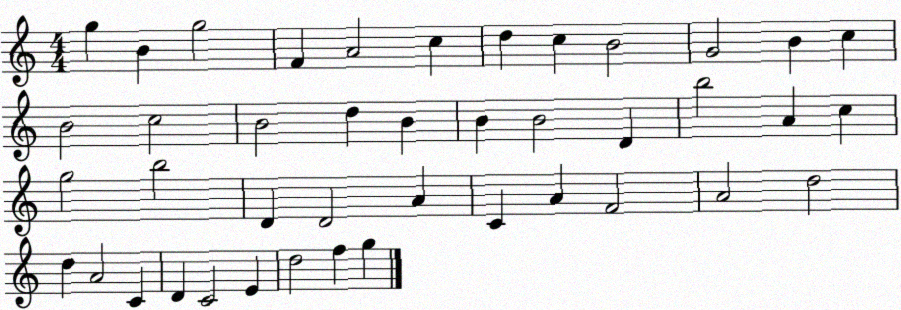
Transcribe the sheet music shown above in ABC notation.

X:1
T:
M:4/4
L:1/8
K:C
g2 B2 g4 | F2 A4 c2 | d2 c2 B4 | G4 B2 c2 |
B4 c4 | B4 d2 B2 | B2 B4 D2 | b4 A2 c2 |
g4 b4 | D2 D4 A2 | C2 A2 F4 | A4 d4 |
d2 A4 C2 | D2 C4 E2 | d4 f2 g2 |]